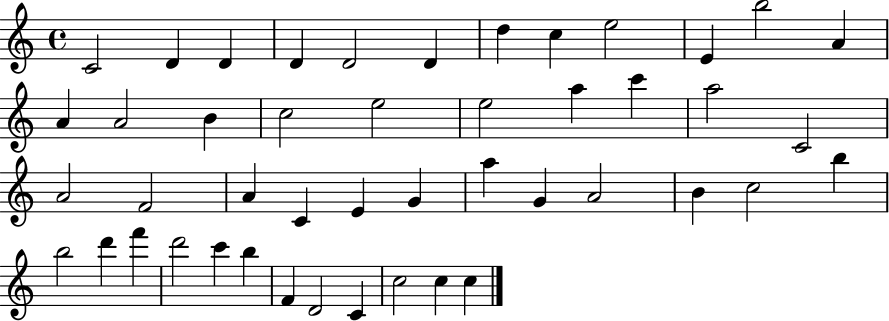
C4/h D4/q D4/q D4/q D4/h D4/q D5/q C5/q E5/h E4/q B5/h A4/q A4/q A4/h B4/q C5/h E5/h E5/h A5/q C6/q A5/h C4/h A4/h F4/h A4/q C4/q E4/q G4/q A5/q G4/q A4/h B4/q C5/h B5/q B5/h D6/q F6/q D6/h C6/q B5/q F4/q D4/h C4/q C5/h C5/q C5/q